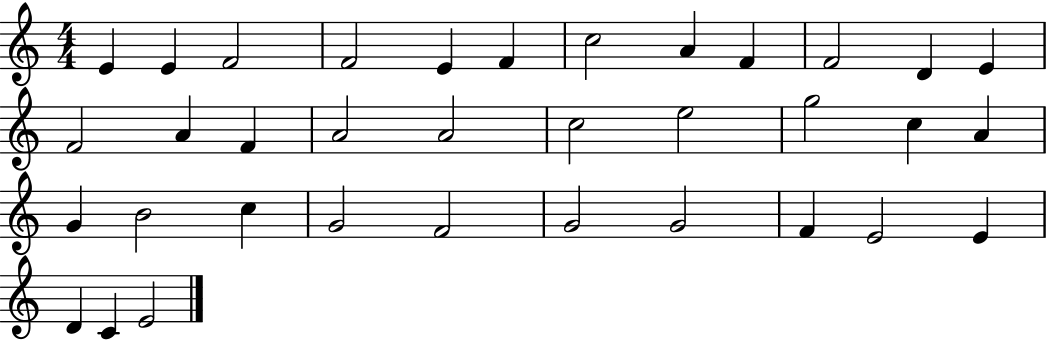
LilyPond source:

{
  \clef treble
  \numericTimeSignature
  \time 4/4
  \key c \major
  e'4 e'4 f'2 | f'2 e'4 f'4 | c''2 a'4 f'4 | f'2 d'4 e'4 | \break f'2 a'4 f'4 | a'2 a'2 | c''2 e''2 | g''2 c''4 a'4 | \break g'4 b'2 c''4 | g'2 f'2 | g'2 g'2 | f'4 e'2 e'4 | \break d'4 c'4 e'2 | \bar "|."
}